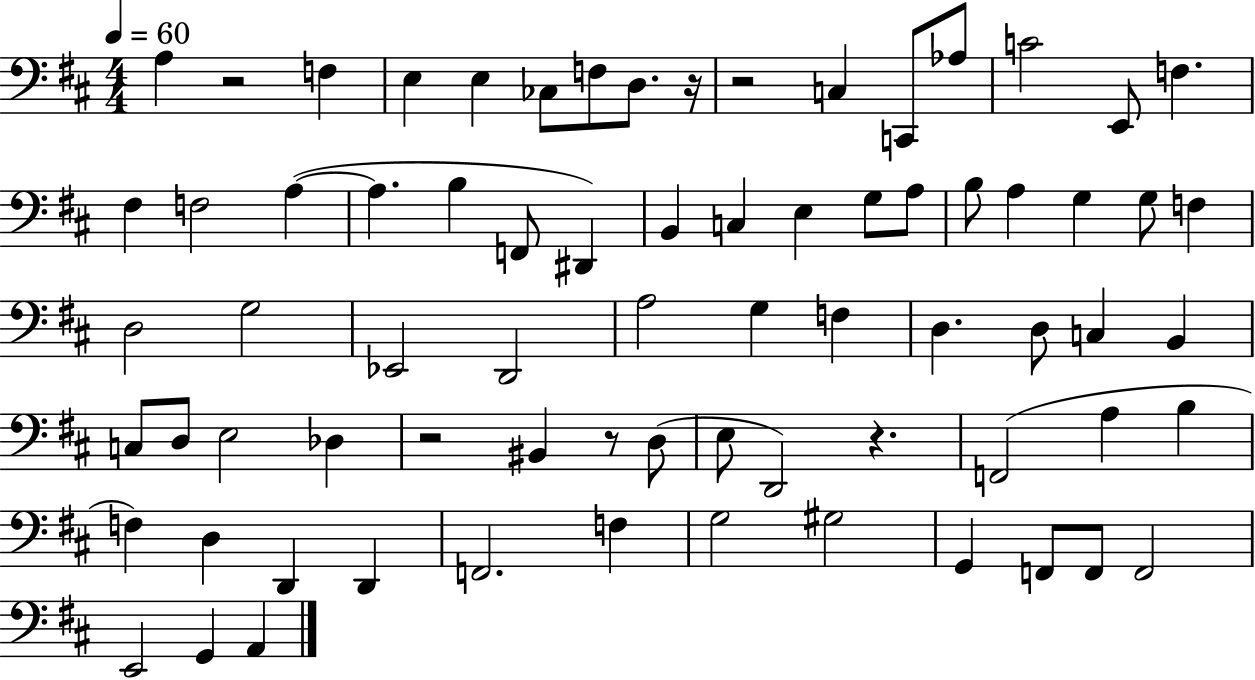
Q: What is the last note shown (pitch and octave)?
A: A2